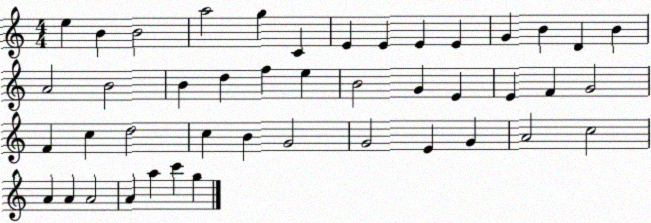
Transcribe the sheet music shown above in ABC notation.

X:1
T:
M:4/4
L:1/8
K:C
e2 B2 B4 | a4 g2 C2 | E2 E2 E2 E2 | G2 B2 D2 B2 |
A4 B4 | B2 d2 f2 e2 | B4 G2 E2 | E2 F2 G4 |
F2 c2 d4 | c2 B2 G4 | G4 E2 G2 | A4 c4 |
A2 A2 A4 | A2 a2 c'2 g2 |]